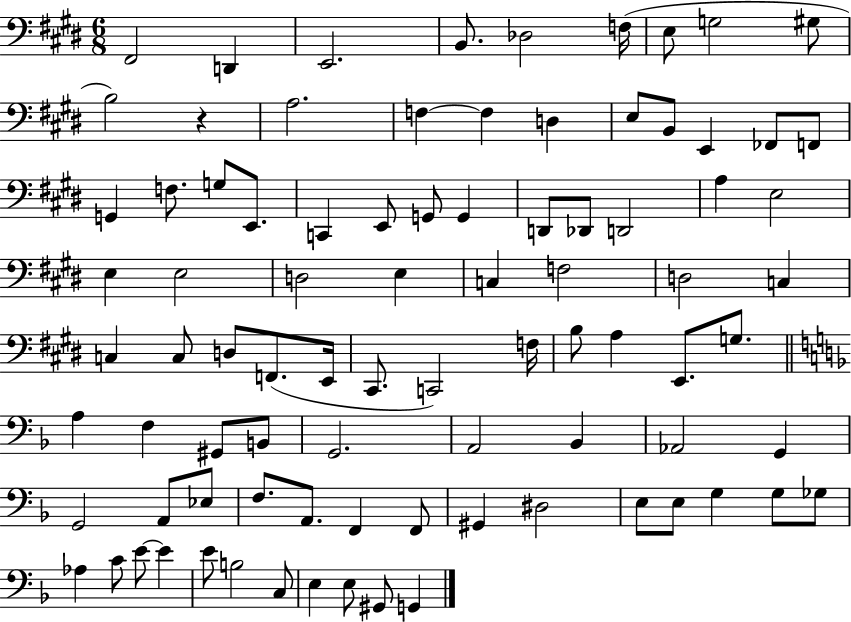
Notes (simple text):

F#2/h D2/q E2/h. B2/e. Db3/h F3/s E3/e G3/h G#3/e B3/h R/q A3/h. F3/q F3/q D3/q E3/e B2/e E2/q Fb2/e F2/e G2/q F3/e. G3/e E2/e. C2/q E2/e G2/e G2/q D2/e Db2/e D2/h A3/q E3/h E3/q E3/h D3/h E3/q C3/q F3/h D3/h C3/q C3/q C3/e D3/e F2/e. E2/s C#2/e. C2/h F3/s B3/e A3/q E2/e. G3/e. A3/q F3/q G#2/e B2/e G2/h. A2/h Bb2/q Ab2/h G2/q G2/h A2/e Eb3/e F3/e. A2/e. F2/q F2/e G#2/q D#3/h E3/e E3/e G3/q G3/e Gb3/e Ab3/q C4/e E4/e E4/q E4/e B3/h C3/e E3/q E3/e G#2/e G2/q